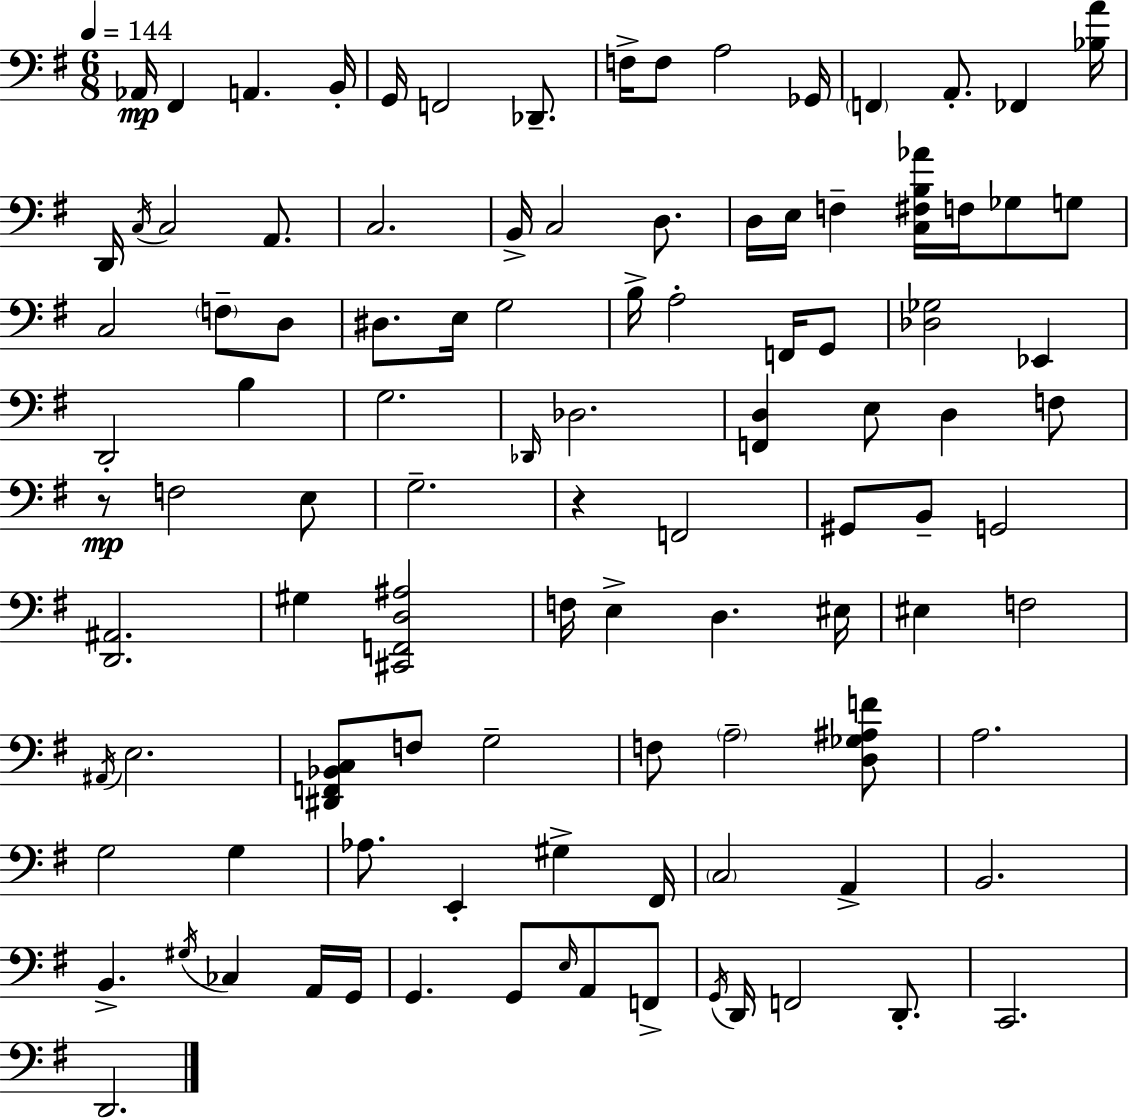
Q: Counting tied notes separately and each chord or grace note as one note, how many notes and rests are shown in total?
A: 103